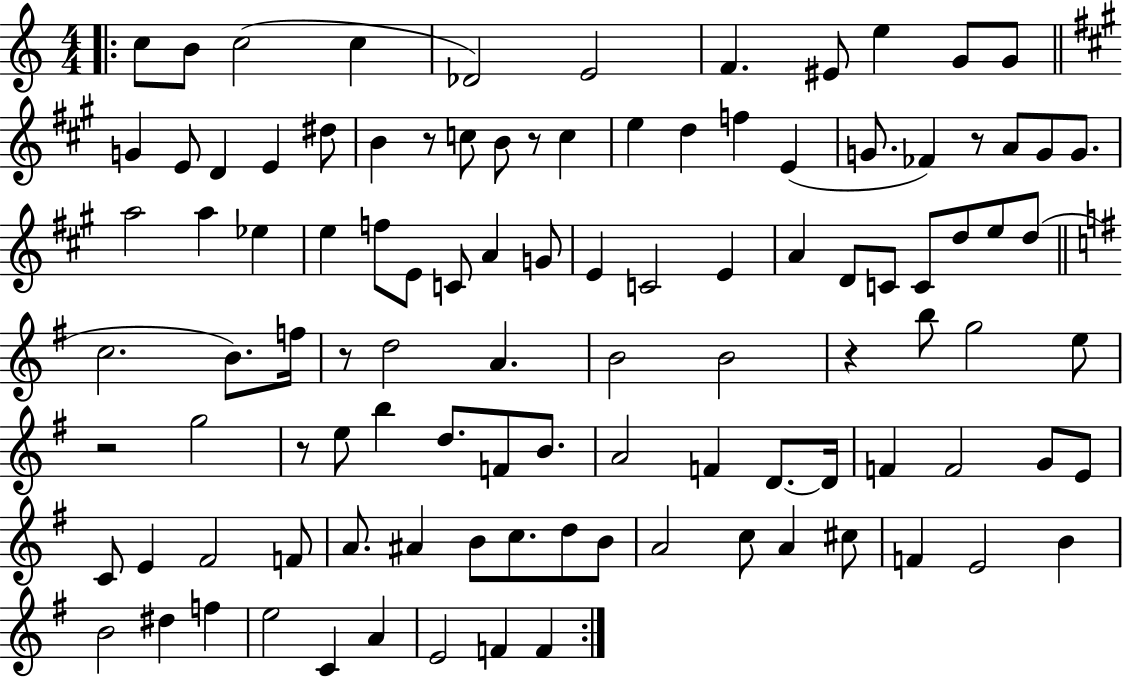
C5/e B4/e C5/h C5/q Db4/h E4/h F4/q. E#4/e E5/q G4/e G4/e G4/q E4/e D4/q E4/q D#5/e B4/q R/e C5/e B4/e R/e C5/q E5/q D5/q F5/q E4/q G4/e. Fb4/q R/e A4/e G4/e G4/e. A5/h A5/q Eb5/q E5/q F5/e E4/e C4/e A4/q G4/e E4/q C4/h E4/q A4/q D4/e C4/e C4/e D5/e E5/e D5/e C5/h. B4/e. F5/s R/e D5/h A4/q. B4/h B4/h R/q B5/e G5/h E5/e R/h G5/h R/e E5/e B5/q D5/e. F4/e B4/e. A4/h F4/q D4/e. D4/s F4/q F4/h G4/e E4/e C4/e E4/q F#4/h F4/e A4/e. A#4/q B4/e C5/e. D5/e B4/e A4/h C5/e A4/q C#5/e F4/q E4/h B4/q B4/h D#5/q F5/q E5/h C4/q A4/q E4/h F4/q F4/q